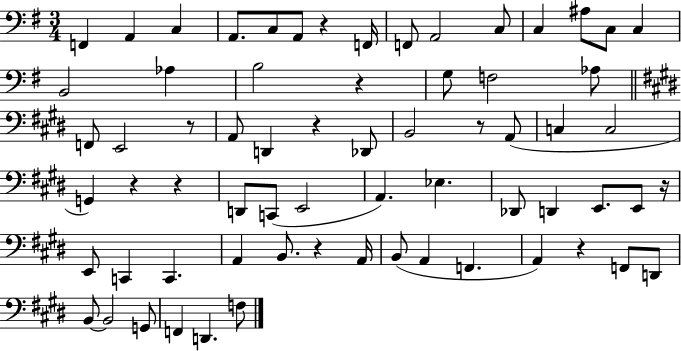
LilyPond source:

{
  \clef bass
  \numericTimeSignature
  \time 3/4
  \key g \major
  f,4 a,4 c4 | a,8. c8 a,8 r4 f,16 | f,8 a,2 c8 | c4 ais8 c8 c4 | \break b,2 aes4 | b2 r4 | g8 f2 aes8 | \bar "||" \break \key e \major f,8 e,2 r8 | a,8 d,4 r4 des,8 | b,2 r8 a,8( | c4 c2 | \break g,4) r4 r4 | d,8 c,8( e,2 | a,4.) ees4. | des,8 d,4 e,8. e,8 r16 | \break e,8 c,4 c,4. | a,4 b,8. r4 a,16 | b,8( a,4 f,4. | a,4) r4 f,8 d,8 | \break b,8~ b,2 g,8 | f,4 d,4. f8 | \bar "|."
}